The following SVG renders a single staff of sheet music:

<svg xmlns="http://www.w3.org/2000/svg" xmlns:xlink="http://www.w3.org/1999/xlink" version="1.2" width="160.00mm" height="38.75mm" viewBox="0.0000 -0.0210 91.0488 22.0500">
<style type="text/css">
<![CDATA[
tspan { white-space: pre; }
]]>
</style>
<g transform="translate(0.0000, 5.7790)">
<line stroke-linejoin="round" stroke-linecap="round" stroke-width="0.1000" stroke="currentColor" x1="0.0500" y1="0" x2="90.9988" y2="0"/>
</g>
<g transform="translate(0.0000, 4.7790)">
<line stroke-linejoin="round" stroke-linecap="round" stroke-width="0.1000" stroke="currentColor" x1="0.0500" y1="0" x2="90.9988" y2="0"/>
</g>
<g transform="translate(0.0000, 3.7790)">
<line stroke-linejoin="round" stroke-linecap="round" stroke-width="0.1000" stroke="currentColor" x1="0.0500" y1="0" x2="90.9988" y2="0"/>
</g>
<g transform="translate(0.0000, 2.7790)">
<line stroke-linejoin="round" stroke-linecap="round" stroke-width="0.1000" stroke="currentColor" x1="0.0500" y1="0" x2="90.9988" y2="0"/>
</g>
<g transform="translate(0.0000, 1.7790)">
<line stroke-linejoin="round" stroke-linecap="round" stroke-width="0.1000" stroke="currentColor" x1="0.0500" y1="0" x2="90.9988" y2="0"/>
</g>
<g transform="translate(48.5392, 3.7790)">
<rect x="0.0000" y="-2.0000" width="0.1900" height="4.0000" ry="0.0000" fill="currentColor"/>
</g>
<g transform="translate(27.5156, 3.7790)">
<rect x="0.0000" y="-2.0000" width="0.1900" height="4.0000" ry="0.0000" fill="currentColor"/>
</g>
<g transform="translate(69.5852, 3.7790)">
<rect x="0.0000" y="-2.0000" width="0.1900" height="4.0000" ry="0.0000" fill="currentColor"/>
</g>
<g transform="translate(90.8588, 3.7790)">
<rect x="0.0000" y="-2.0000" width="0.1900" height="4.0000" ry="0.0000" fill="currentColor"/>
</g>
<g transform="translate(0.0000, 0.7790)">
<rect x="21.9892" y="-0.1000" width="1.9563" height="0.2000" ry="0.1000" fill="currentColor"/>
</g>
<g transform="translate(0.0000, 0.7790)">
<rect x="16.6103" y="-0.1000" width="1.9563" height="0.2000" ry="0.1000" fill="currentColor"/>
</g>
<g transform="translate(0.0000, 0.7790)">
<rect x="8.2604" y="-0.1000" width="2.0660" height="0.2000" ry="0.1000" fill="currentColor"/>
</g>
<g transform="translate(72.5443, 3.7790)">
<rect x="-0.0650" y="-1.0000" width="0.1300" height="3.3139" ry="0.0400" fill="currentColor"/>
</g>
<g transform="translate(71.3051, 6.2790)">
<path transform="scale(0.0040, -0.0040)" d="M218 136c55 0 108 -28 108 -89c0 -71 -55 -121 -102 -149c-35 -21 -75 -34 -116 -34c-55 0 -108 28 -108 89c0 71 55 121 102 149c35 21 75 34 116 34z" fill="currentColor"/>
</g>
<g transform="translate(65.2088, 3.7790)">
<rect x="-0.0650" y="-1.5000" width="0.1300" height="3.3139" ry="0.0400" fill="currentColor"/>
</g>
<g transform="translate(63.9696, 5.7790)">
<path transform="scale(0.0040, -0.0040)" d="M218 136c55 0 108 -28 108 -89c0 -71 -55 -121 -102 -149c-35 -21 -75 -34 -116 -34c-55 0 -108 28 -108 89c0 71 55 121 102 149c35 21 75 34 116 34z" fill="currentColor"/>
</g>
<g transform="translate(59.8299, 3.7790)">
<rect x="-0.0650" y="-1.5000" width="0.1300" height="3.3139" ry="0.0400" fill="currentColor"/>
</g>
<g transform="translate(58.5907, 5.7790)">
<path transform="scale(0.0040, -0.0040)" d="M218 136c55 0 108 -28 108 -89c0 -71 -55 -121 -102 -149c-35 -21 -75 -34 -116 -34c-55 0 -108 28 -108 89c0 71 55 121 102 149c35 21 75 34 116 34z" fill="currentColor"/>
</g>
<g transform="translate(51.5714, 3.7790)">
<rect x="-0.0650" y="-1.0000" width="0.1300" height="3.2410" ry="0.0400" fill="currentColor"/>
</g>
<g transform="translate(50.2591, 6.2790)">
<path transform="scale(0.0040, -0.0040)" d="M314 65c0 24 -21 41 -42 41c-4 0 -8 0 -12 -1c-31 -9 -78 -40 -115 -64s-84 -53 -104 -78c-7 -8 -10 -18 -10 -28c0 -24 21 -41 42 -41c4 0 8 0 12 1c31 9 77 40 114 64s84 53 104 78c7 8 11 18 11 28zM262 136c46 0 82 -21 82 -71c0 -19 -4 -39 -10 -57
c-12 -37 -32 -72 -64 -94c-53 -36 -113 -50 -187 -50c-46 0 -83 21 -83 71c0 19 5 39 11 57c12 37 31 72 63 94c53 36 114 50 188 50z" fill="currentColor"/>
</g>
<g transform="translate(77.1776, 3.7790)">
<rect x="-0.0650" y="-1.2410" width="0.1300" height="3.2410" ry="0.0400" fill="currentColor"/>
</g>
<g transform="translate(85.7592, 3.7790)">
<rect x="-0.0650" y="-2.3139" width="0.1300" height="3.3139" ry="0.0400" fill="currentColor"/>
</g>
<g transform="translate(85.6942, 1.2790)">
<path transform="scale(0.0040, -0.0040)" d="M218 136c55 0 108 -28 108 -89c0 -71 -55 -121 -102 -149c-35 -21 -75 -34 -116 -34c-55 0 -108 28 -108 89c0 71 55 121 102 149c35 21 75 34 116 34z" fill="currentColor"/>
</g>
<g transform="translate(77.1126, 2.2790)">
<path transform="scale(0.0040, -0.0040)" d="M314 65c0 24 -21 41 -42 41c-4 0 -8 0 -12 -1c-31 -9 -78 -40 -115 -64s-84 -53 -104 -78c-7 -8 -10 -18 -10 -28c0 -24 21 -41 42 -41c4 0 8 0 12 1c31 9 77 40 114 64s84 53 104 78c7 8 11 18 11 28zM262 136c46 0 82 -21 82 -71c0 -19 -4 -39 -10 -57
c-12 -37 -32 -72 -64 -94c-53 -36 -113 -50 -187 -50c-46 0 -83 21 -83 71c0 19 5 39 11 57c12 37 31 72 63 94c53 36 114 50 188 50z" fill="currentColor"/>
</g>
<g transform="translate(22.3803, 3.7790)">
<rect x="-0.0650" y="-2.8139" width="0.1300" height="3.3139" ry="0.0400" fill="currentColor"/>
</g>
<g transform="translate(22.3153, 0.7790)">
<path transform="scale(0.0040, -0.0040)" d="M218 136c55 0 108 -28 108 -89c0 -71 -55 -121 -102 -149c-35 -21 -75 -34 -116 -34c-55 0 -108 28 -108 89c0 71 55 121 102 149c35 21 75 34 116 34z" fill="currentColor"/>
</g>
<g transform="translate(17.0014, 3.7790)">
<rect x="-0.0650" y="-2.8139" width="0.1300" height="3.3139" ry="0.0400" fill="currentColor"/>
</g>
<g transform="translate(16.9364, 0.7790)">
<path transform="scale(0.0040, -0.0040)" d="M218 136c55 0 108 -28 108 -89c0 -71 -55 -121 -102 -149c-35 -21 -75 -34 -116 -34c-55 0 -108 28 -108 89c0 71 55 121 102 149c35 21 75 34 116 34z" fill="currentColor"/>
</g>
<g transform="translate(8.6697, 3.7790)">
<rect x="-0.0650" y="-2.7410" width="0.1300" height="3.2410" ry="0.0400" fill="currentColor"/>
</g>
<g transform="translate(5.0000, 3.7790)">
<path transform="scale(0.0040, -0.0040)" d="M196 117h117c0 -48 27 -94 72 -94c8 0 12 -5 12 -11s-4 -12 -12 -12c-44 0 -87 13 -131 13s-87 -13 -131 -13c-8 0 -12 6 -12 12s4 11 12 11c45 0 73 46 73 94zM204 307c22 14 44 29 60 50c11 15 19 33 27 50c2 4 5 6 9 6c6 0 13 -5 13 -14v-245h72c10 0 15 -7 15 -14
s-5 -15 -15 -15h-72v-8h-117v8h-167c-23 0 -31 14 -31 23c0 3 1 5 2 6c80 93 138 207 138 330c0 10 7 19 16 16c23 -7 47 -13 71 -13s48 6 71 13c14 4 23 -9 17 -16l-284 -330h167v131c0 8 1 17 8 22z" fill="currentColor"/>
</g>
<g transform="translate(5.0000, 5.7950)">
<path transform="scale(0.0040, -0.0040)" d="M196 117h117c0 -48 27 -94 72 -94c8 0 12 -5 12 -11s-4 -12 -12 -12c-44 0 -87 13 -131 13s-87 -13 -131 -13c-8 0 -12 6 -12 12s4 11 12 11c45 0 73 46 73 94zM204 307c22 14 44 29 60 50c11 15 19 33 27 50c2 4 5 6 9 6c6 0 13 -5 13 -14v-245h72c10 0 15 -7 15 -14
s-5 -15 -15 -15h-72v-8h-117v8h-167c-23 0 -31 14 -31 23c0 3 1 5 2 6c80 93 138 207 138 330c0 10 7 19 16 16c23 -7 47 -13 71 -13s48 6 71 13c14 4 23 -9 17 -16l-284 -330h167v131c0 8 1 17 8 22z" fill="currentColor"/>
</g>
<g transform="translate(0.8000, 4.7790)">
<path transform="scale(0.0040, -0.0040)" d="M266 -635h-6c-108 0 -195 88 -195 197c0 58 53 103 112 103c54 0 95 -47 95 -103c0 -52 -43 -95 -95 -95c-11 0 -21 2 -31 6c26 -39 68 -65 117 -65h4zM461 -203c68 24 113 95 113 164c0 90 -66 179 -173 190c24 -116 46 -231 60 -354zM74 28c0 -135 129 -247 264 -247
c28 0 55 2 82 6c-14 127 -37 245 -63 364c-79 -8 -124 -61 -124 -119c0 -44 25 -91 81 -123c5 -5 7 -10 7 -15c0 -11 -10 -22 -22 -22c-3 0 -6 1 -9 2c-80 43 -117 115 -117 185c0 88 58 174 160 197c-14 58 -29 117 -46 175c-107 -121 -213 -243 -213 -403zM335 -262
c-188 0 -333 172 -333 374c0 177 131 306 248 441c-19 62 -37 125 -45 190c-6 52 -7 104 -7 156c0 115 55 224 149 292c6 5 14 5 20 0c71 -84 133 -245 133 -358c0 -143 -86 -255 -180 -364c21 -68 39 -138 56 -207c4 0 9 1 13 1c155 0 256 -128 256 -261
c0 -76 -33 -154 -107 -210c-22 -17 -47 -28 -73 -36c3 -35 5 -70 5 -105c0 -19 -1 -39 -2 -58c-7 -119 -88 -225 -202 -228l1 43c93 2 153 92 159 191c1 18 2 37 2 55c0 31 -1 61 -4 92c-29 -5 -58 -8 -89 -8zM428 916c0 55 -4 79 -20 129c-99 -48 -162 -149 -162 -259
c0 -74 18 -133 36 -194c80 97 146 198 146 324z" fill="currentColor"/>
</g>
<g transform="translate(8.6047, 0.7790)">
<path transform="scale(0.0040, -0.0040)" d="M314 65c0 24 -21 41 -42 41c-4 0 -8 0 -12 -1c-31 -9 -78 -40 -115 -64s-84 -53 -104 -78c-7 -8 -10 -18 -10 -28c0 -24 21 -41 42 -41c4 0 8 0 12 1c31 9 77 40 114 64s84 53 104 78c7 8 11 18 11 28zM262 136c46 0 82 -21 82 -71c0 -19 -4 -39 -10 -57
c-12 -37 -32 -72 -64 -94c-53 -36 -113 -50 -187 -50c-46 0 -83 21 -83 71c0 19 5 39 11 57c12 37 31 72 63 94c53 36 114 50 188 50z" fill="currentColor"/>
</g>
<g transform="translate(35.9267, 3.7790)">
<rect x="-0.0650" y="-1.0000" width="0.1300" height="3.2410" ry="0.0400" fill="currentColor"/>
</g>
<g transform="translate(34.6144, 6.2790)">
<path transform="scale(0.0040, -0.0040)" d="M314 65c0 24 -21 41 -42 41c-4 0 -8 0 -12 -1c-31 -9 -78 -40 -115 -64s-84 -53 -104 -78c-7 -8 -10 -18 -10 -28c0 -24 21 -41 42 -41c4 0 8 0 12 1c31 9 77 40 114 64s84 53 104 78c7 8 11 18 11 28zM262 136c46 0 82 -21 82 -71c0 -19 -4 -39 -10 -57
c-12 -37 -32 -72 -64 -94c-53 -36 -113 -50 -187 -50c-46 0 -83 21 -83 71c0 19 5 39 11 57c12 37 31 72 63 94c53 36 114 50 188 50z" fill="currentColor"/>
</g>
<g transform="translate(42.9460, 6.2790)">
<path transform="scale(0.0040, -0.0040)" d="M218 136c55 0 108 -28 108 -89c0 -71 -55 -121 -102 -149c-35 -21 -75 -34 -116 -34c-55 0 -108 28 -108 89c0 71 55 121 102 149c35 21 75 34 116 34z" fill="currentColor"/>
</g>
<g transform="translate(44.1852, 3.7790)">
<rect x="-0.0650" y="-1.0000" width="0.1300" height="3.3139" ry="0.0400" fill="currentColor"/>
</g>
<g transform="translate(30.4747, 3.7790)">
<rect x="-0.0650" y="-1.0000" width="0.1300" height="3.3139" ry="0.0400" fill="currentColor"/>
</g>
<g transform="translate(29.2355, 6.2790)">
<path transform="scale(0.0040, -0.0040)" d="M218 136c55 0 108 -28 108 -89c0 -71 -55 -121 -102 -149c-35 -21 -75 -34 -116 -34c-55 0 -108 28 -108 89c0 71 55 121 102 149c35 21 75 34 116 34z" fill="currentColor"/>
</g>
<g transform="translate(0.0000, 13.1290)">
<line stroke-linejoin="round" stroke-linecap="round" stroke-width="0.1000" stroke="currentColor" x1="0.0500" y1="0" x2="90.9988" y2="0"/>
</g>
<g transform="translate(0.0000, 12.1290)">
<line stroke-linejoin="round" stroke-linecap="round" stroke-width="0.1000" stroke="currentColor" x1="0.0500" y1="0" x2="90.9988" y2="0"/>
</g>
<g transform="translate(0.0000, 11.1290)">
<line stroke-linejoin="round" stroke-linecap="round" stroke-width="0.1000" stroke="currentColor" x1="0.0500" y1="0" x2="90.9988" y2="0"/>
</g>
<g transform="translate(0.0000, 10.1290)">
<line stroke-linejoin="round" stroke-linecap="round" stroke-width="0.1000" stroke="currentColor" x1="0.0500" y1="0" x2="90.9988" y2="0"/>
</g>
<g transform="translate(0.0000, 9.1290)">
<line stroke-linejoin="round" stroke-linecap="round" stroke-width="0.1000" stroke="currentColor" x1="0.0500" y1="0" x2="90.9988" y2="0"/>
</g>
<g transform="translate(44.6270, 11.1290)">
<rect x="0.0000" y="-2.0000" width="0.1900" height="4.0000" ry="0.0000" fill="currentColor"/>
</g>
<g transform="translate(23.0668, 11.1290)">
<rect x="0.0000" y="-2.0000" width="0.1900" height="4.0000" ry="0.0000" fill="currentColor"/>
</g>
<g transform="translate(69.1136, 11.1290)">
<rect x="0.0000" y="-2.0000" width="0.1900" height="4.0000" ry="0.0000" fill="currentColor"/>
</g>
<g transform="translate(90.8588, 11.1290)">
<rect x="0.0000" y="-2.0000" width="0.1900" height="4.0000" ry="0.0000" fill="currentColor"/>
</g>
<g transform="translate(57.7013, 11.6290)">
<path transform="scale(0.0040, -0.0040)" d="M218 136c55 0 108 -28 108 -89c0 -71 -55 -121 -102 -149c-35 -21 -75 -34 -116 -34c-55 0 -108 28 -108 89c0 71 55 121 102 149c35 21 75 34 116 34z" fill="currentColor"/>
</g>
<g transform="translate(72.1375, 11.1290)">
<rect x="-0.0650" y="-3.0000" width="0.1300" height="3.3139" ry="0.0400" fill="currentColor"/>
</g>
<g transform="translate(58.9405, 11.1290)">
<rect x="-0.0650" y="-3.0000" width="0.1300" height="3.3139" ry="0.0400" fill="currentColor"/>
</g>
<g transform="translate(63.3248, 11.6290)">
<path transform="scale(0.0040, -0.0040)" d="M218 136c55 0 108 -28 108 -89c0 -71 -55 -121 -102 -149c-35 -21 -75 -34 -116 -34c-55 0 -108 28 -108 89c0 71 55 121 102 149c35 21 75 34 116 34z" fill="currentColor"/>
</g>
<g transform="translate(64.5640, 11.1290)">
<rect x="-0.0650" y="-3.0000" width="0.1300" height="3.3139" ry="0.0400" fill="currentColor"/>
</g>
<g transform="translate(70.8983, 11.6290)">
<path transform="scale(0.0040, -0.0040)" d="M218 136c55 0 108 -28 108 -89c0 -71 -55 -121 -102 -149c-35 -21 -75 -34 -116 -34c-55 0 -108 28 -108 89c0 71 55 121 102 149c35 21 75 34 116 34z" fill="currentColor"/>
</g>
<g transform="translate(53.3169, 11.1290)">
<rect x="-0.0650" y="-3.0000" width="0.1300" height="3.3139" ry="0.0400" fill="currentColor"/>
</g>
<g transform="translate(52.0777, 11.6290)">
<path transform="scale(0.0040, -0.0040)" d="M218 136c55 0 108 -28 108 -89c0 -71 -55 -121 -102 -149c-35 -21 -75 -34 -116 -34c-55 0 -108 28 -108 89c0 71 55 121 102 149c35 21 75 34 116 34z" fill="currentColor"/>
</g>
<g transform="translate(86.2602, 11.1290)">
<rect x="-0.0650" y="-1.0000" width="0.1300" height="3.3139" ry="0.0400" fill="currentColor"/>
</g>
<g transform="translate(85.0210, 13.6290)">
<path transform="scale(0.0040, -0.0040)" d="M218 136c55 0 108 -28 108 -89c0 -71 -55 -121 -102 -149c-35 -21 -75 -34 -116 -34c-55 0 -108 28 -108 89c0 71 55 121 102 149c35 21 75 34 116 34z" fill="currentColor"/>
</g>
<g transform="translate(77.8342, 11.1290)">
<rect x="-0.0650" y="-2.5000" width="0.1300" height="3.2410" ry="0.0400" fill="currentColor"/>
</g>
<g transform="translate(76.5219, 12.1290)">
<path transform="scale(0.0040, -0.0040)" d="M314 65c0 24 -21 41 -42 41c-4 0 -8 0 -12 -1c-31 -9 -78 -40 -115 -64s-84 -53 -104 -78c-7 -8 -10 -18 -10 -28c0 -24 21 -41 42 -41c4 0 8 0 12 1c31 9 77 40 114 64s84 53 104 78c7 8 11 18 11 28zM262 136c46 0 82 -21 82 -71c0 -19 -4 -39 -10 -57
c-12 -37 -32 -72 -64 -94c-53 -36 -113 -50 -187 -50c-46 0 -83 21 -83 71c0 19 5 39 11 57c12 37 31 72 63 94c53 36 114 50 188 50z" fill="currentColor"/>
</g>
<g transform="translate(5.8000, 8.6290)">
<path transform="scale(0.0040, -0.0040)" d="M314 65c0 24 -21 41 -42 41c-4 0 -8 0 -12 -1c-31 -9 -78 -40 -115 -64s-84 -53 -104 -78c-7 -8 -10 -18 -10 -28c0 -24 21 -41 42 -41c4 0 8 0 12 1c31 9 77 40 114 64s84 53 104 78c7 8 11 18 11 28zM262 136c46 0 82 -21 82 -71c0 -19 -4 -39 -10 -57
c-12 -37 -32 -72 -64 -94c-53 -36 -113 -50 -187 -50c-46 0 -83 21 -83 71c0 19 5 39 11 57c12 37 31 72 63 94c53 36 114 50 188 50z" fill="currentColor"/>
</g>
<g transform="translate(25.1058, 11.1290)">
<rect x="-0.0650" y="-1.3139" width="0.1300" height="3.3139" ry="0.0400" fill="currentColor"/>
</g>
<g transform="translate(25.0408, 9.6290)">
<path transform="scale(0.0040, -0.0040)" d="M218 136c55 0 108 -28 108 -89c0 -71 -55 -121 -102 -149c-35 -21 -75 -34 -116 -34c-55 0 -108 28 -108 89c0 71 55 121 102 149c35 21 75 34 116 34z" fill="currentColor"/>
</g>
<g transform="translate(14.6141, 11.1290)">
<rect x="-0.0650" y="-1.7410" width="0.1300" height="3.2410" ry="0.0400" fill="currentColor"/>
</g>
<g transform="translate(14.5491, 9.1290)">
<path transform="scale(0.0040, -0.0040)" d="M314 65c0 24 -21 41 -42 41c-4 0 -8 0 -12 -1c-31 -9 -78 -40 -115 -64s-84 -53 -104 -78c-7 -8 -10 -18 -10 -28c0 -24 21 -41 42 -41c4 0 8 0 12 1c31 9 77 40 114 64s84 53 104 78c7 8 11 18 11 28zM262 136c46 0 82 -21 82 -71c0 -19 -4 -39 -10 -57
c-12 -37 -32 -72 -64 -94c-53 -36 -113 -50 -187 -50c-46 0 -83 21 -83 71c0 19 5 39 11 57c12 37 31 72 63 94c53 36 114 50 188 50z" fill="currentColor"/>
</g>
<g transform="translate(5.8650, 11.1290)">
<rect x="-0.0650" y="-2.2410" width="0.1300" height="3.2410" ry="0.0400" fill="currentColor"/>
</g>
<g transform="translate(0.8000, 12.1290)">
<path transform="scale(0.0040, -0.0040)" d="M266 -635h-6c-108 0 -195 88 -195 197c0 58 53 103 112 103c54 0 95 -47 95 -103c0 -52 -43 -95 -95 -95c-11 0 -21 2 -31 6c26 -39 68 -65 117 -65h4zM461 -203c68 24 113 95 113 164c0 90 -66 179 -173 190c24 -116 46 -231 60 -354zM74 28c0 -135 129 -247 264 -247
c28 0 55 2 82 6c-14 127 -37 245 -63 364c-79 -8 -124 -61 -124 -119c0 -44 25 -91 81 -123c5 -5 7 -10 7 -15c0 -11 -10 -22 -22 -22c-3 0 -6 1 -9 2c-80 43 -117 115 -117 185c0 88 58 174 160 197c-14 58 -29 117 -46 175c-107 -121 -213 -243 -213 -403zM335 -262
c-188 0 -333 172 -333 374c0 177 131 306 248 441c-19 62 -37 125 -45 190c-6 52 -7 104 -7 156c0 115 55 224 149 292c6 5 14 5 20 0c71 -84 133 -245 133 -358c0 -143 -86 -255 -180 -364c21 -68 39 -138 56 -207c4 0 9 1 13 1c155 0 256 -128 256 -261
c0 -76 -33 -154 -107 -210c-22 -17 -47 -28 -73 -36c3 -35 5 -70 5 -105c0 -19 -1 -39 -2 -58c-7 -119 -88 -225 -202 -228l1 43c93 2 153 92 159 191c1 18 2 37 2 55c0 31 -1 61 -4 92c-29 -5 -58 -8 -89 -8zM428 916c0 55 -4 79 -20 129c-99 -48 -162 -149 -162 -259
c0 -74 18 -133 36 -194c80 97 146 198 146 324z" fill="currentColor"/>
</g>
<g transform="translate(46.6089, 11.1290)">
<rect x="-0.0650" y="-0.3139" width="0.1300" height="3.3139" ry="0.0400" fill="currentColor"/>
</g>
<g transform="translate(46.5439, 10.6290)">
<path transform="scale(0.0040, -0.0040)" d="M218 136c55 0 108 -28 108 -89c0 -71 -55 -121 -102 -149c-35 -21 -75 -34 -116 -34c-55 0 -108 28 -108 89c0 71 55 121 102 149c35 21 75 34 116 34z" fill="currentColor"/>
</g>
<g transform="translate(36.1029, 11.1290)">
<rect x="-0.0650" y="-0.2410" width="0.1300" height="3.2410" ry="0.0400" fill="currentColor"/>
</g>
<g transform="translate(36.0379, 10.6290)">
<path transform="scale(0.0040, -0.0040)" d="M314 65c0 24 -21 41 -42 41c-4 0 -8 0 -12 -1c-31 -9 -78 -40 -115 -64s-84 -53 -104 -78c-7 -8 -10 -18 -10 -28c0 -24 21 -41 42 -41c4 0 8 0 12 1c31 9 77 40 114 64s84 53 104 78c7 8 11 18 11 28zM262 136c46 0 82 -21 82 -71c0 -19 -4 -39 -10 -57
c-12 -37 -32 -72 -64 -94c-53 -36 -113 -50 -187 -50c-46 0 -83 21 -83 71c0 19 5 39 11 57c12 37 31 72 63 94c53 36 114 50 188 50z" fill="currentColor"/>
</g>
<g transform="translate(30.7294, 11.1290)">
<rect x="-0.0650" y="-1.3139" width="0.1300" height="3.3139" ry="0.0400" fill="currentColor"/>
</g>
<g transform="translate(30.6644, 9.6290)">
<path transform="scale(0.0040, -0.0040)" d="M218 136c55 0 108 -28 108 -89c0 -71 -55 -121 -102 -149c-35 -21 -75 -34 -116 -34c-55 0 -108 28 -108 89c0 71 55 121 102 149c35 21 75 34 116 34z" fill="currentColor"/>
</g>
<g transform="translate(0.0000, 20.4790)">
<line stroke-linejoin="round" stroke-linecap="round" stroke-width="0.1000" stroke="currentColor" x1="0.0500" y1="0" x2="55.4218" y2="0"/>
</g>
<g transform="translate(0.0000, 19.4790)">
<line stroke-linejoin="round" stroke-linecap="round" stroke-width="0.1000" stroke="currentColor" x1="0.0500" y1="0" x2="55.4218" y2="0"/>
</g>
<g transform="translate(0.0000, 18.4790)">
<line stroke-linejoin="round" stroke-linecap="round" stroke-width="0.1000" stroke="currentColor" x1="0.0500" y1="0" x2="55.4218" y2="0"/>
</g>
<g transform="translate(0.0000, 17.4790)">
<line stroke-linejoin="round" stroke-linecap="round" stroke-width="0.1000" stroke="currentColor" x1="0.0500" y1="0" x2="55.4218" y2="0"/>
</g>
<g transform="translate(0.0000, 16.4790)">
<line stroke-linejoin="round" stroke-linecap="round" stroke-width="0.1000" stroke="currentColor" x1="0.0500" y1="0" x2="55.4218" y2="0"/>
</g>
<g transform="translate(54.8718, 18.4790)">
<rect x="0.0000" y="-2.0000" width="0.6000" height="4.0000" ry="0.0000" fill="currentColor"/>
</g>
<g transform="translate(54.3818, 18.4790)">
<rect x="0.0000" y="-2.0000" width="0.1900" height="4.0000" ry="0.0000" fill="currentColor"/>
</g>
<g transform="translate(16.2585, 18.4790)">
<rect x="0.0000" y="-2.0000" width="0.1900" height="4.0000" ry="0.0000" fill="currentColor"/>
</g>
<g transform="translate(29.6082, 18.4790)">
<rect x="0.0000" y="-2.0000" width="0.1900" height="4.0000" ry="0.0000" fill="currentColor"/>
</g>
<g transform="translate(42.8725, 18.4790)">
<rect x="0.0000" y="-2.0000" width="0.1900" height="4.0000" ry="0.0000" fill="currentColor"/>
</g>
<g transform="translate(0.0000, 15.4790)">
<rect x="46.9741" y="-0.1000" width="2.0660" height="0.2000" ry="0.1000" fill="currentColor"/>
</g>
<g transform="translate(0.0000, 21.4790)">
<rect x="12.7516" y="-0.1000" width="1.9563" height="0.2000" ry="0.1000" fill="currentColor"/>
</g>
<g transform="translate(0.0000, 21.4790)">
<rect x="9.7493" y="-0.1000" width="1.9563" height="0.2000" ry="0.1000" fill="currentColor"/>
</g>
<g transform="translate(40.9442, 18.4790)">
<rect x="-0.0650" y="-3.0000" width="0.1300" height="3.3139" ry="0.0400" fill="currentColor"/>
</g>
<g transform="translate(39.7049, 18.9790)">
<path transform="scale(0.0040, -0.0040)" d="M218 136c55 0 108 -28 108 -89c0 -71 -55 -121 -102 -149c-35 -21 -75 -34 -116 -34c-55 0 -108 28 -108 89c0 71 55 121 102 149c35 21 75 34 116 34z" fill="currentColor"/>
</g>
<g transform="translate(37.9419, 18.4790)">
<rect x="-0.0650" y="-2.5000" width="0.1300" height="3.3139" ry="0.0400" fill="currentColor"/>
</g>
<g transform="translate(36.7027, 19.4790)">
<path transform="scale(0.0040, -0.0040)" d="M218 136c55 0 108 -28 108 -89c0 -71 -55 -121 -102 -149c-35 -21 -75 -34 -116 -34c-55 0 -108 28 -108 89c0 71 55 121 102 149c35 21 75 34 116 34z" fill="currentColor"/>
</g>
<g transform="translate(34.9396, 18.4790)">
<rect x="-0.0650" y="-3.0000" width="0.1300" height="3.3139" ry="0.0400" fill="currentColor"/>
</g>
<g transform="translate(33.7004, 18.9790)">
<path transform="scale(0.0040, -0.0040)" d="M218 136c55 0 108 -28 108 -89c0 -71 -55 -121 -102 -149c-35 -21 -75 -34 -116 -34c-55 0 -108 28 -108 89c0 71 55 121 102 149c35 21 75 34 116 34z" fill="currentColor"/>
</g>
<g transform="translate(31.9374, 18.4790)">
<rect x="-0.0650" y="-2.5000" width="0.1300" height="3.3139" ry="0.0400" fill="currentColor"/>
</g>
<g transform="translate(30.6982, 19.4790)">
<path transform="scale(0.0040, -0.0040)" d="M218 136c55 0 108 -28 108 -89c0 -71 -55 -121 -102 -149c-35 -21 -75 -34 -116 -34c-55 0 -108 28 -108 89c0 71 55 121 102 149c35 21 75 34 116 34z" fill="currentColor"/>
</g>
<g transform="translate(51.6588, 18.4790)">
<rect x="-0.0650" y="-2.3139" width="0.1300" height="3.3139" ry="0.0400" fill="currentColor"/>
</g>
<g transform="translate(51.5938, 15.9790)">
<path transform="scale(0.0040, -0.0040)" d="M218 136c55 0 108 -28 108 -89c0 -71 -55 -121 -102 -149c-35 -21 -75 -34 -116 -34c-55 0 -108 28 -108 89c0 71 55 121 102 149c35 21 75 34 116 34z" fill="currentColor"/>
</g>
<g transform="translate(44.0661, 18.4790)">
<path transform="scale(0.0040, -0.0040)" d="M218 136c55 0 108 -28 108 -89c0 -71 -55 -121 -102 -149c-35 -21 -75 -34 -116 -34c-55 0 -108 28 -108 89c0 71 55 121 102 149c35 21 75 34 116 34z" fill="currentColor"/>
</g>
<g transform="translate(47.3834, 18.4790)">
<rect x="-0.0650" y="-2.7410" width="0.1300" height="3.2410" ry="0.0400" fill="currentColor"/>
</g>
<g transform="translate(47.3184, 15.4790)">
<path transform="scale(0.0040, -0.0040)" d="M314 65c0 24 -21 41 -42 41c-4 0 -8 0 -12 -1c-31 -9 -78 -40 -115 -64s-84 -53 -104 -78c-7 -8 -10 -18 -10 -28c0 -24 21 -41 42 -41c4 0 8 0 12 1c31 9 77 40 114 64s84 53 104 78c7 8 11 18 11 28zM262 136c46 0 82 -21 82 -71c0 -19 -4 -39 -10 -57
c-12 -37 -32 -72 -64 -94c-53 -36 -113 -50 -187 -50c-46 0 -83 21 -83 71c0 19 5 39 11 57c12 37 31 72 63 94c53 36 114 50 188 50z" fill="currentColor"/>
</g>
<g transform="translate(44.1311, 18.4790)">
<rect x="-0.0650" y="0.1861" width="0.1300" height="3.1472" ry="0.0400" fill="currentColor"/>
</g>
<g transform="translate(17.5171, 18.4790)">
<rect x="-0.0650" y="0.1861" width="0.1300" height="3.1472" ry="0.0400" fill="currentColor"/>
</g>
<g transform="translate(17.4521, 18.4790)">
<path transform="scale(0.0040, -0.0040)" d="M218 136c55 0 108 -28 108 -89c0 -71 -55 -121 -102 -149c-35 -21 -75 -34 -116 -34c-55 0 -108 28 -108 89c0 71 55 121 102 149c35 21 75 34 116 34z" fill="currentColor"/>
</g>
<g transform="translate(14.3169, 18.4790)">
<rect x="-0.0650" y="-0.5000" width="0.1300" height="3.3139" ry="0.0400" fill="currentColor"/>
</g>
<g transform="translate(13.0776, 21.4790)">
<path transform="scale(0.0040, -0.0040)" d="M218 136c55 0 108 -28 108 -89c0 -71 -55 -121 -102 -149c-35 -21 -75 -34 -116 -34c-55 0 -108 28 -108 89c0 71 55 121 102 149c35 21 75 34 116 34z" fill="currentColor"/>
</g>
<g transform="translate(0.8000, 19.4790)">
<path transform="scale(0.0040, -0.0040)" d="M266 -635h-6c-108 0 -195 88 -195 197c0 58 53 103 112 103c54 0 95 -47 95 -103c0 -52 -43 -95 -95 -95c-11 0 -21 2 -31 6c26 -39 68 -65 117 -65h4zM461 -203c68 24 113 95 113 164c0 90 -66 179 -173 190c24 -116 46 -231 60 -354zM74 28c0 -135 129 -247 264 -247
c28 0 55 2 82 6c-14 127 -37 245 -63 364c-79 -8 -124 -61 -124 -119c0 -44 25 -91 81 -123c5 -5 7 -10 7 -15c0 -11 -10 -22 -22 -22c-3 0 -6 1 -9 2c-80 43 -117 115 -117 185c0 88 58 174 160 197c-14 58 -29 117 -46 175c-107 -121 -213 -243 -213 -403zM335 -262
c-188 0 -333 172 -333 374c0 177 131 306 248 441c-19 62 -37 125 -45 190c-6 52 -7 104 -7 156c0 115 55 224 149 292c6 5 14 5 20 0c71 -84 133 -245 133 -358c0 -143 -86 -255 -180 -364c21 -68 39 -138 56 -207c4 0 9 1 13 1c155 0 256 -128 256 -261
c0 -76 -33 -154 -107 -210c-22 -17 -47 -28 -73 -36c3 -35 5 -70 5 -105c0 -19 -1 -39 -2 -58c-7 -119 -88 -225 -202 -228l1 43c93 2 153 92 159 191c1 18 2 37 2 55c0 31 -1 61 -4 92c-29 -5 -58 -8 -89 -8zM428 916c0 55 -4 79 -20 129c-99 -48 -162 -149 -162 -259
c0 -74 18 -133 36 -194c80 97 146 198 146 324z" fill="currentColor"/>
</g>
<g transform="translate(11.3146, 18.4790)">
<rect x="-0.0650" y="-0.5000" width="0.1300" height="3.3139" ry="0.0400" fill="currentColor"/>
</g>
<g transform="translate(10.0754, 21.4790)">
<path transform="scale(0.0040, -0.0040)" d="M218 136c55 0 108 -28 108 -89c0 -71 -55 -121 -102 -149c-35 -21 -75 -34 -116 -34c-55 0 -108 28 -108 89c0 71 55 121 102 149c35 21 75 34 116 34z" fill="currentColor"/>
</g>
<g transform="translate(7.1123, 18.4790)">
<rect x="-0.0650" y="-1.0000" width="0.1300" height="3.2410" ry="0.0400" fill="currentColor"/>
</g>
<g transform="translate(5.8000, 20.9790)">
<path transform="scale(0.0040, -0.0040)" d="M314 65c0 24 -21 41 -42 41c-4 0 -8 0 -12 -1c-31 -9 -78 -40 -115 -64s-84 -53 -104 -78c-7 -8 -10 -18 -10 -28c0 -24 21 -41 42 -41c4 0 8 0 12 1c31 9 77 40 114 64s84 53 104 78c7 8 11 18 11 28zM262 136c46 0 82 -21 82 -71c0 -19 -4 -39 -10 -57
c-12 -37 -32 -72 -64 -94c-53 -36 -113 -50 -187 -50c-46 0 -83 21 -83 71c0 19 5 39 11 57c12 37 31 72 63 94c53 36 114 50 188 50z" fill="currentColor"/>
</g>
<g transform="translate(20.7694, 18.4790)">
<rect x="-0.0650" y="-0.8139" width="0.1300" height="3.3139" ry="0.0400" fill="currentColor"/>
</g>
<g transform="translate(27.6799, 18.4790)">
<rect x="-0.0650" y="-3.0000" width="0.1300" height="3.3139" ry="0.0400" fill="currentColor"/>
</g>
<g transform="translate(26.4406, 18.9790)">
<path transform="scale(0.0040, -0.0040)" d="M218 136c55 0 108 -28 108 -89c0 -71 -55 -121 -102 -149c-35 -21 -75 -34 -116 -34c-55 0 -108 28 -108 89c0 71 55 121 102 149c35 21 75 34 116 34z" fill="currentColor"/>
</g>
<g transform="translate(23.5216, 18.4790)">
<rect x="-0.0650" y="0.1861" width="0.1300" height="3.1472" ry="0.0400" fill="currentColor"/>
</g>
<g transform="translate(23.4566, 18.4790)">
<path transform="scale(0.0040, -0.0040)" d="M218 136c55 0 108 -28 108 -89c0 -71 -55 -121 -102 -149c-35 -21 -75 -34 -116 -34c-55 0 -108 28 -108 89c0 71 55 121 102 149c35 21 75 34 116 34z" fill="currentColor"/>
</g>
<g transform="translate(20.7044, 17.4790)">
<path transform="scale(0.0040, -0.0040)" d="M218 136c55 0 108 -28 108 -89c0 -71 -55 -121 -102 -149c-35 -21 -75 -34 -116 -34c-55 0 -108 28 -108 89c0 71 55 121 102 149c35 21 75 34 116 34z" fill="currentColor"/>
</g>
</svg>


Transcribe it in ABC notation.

X:1
T:
M:4/4
L:1/8
K:C
a4 a2 a2 | D2 D4 D2 | D4 E2 E2 | D2 e4 g2 |
g4 f4 | e2 e2 c4 | c2 A2 A2 A2 | A2 G4 D2 |
D4 C2 C2 | B2 d2 B2 A2 | G2 A2 G2 A2 | B2 a4 g2 |]